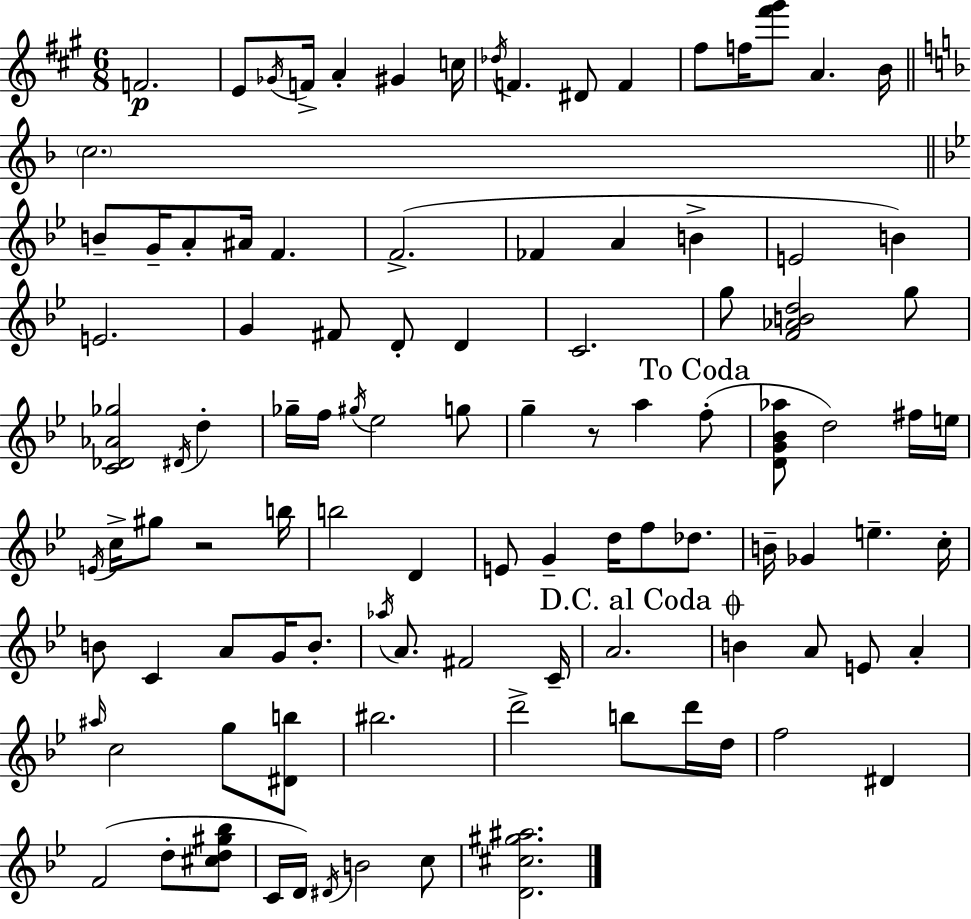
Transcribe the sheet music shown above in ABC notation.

X:1
T:
M:6/8
L:1/8
K:A
!p!=F6 | E {/_G/2} !accent!=F/2 .A2 ^G2 =c/2 | {/_d/2} =F3 ^D =F2 | f =f/2 [^f'g'] A3 B/2 ||
K:Dm
c6 ||
K:Bb
!tenuto!=B !tenuto!G/2 .A ^A/2 F3 | (!accent!F6 | _F2 A2 !accent!=B2 | =E4 =B2) |
=E6 | G2 ^F .D D2 | C6 | g [F_A=Bd]4 g |
[C_D_A_g]4 {/^D/2} .=d2 | !tenuto!_g/2 f/2 {/^g/2} e4 =g | !tenuto!g2 z a2 (.f "^To Coda"| [DGB_a] d4) ^f/2 =e/2 |
{/=E/2} !accent!c/2 ^g z4 =b/2 | =b4 D2 | =E !tenuto!G2 d/2 f _d3/2 | !tenuto!=B/2 _G2 !tenuto!=e3 .c/2 |
=B C2 A G/2 .=B3/2 | {/_a/2} =A3/2 ^F4 !tenuto!C/2 | A6 "^D.C. al Coda"| !coda!=B2 A =E .A2 |
{^a/2} c4 g [^D=b] | ^b6 | !accent!d'4 =b d'/2 d/2 | f4 ^D2 |
(F4 .d [^cd^gb] | C/2 D/2) {/^D/2} =B4 c | [D^c^g^a]6 |]